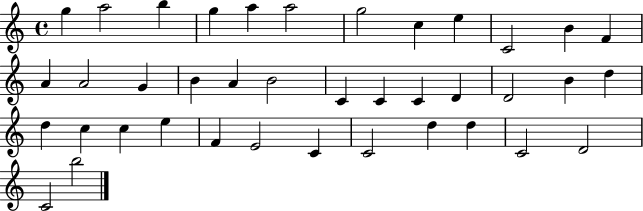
{
  \clef treble
  \time 4/4
  \defaultTimeSignature
  \key c \major
  g''4 a''2 b''4 | g''4 a''4 a''2 | g''2 c''4 e''4 | c'2 b'4 f'4 | \break a'4 a'2 g'4 | b'4 a'4 b'2 | c'4 c'4 c'4 d'4 | d'2 b'4 d''4 | \break d''4 c''4 c''4 e''4 | f'4 e'2 c'4 | c'2 d''4 d''4 | c'2 d'2 | \break c'2 b''2 | \bar "|."
}